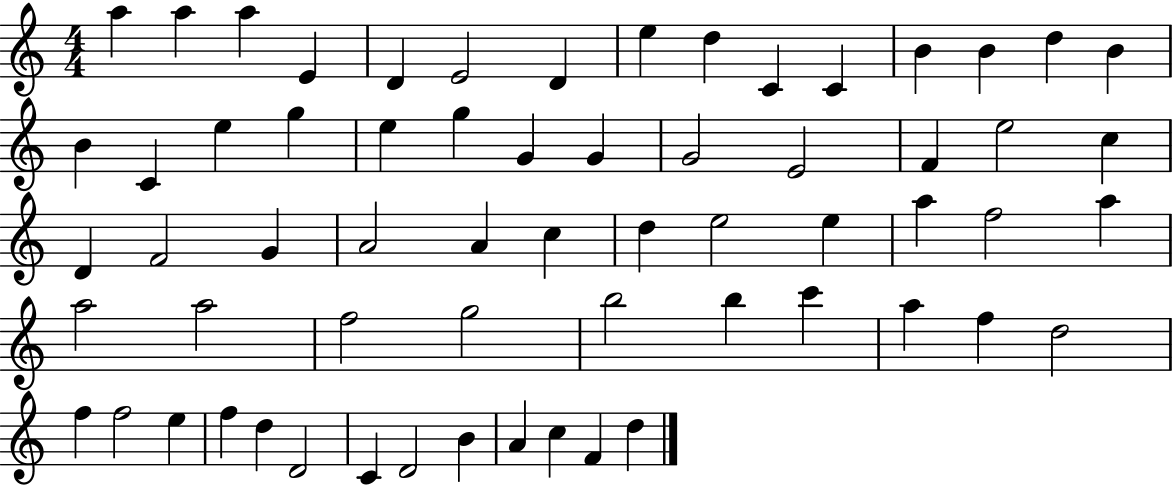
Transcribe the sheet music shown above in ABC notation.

X:1
T:
M:4/4
L:1/8
K:C
a2 a2 a2 E2 | D2 E4 D2 | e2 d2 C2 C2 | B2 B2 d2 B2 |
B2 C2 e2 g2 | e2 g2 G2 G2 | G4 E4 | F2 e4 c2 |
D2 F4 G2 | A4 A2 c2 | d2 e4 e2 | a2 f4 a2 |
a4 a4 | f4 g4 | b4 b2 c'2 | a2 f2 d4 |
f2 f4 e2 | f2 d2 D4 | C2 D4 B2 | A2 c2 F2 d2 |]